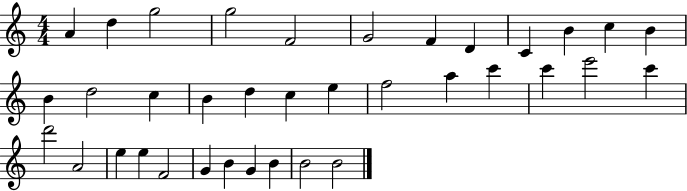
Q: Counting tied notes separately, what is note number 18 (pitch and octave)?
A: C5